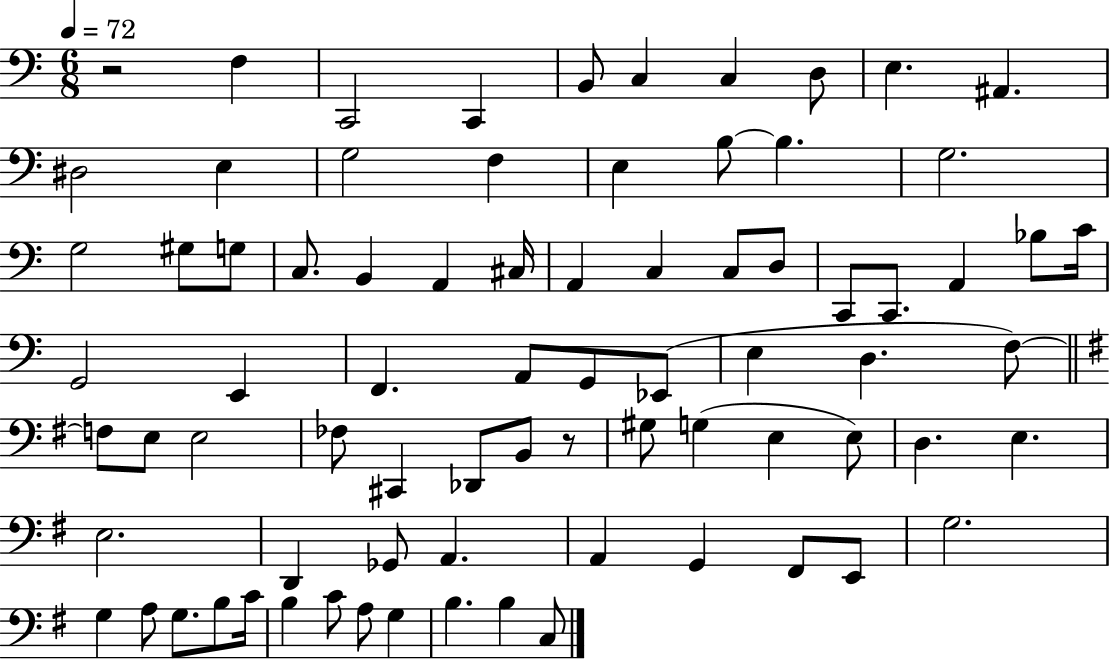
{
  \clef bass
  \numericTimeSignature
  \time 6/8
  \key c \major
  \tempo 4 = 72
  r2 f4 | c,2 c,4 | b,8 c4 c4 d8 | e4. ais,4. | \break dis2 e4 | g2 f4 | e4 b8~ b4. | g2. | \break g2 gis8 g8 | c8. b,4 a,4 cis16 | a,4 c4 c8 d8 | c,8 c,8. a,4 bes8 c'16 | \break g,2 e,4 | f,4. a,8 g,8 ees,8( | e4 d4. f8~) | \bar "||" \break \key g \major f8 e8 e2 | fes8 cis,4 des,8 b,8 r8 | gis8 g4( e4 e8) | d4. e4. | \break e2. | d,4 ges,8 a,4. | a,4 g,4 fis,8 e,8 | g2. | \break g4 a8 g8. b8 c'16 | b4 c'8 a8 g4 | b4. b4 c8 | \bar "|."
}